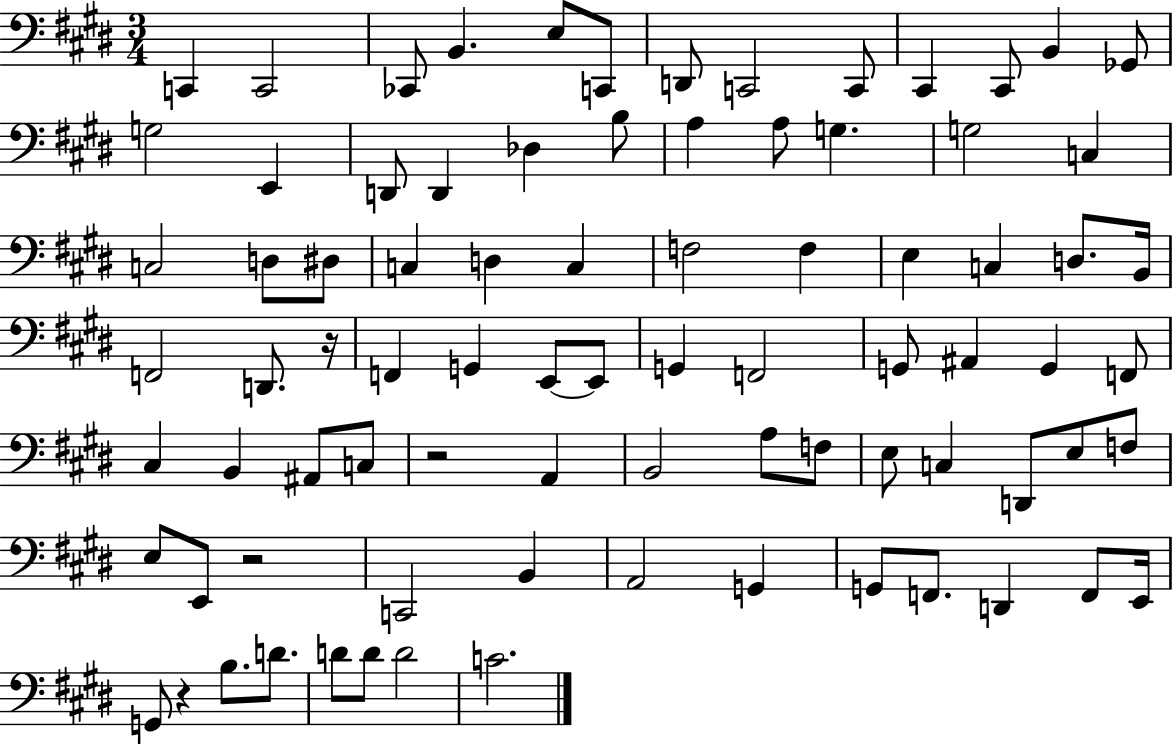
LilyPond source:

{
  \clef bass
  \numericTimeSignature
  \time 3/4
  \key e \major
  c,4 c,2 | ces,8 b,4. e8 c,8 | d,8 c,2 c,8 | cis,4 cis,8 b,4 ges,8 | \break g2 e,4 | d,8 d,4 des4 b8 | a4 a8 g4. | g2 c4 | \break c2 d8 dis8 | c4 d4 c4 | f2 f4 | e4 c4 d8. b,16 | \break f,2 d,8. r16 | f,4 g,4 e,8~ e,8 | g,4 f,2 | g,8 ais,4 g,4 f,8 | \break cis4 b,4 ais,8 c8 | r2 a,4 | b,2 a8 f8 | e8 c4 d,8 e8 f8 | \break e8 e,8 r2 | c,2 b,4 | a,2 g,4 | g,8 f,8. d,4 f,8 e,16 | \break g,8 r4 b8. d'8. | d'8 d'8 d'2 | c'2. | \bar "|."
}